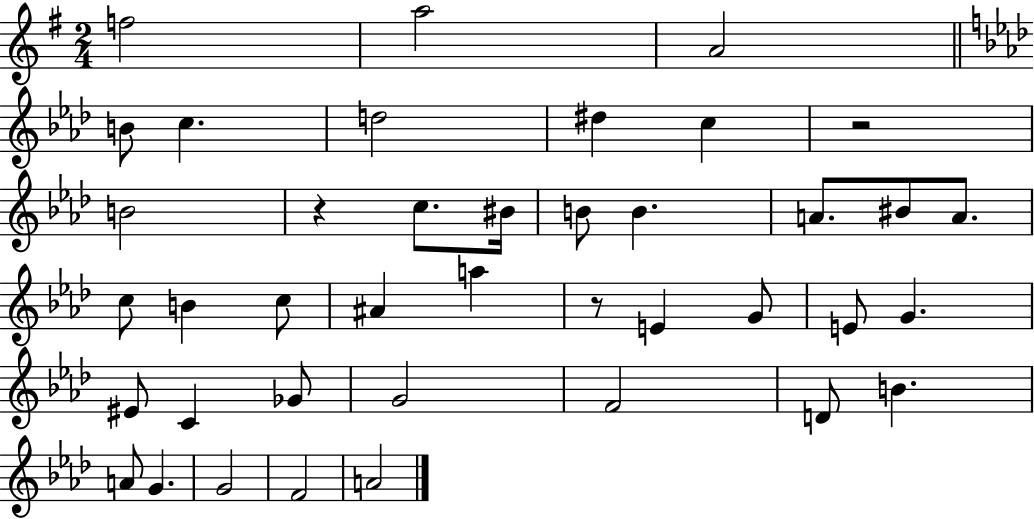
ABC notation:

X:1
T:
M:2/4
L:1/8
K:G
=f4 | a4 | A4 ||
K:Fm
=B c3 | =d4 | ^d2 c2 | z4 |
=B4 | z2 c3/2 ^B/2 | =B =B3 | =A3/2 ^B =A3/2 |
c =B2 c | ^A2 =a2 | z =E2 G | =E G3 |
^E C2 _G | G4 | F4 | =D =B3 |
=A G3 | G4 | F4 | =A4 |]